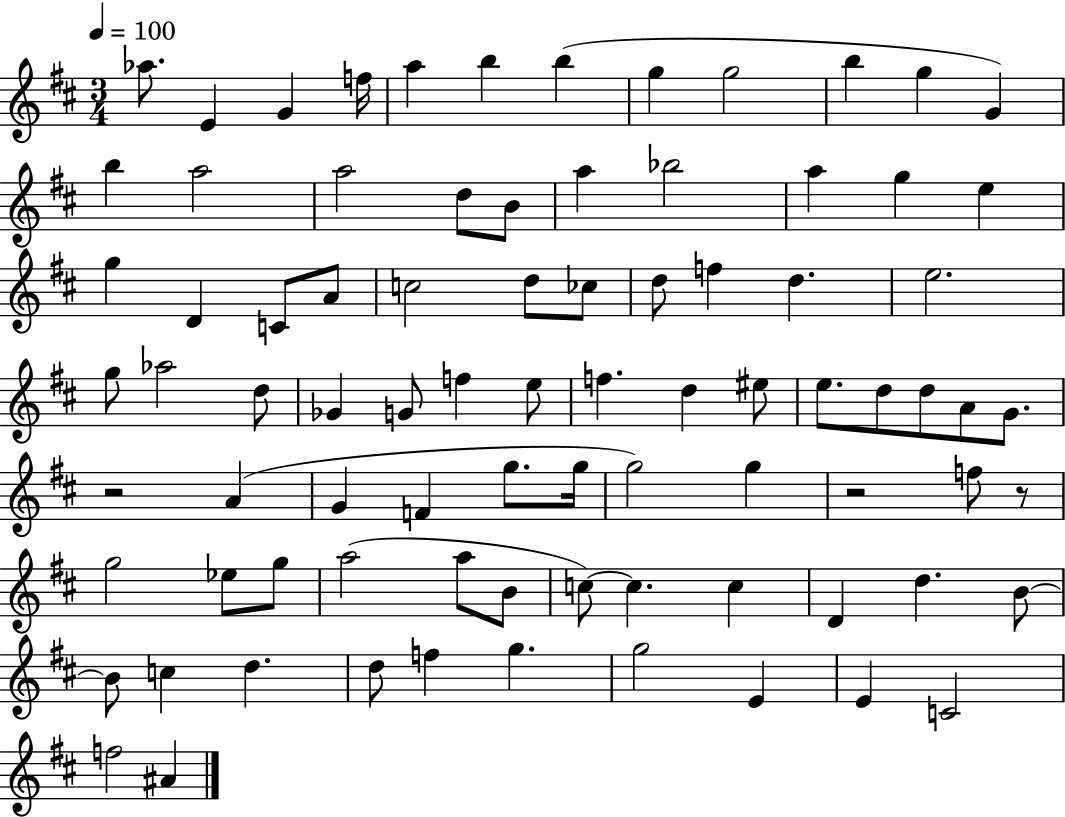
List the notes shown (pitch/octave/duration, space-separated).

Ab5/e. E4/q G4/q F5/s A5/q B5/q B5/q G5/q G5/h B5/q G5/q G4/q B5/q A5/h A5/h D5/e B4/e A5/q Bb5/h A5/q G5/q E5/q G5/q D4/q C4/e A4/e C5/h D5/e Cb5/e D5/e F5/q D5/q. E5/h. G5/e Ab5/h D5/e Gb4/q G4/e F5/q E5/e F5/q. D5/q E#5/e E5/e. D5/e D5/e A4/e G4/e. R/h A4/q G4/q F4/q G5/e. G5/s G5/h G5/q R/h F5/e R/e G5/h Eb5/e G5/e A5/h A5/e B4/e C5/e C5/q. C5/q D4/q D5/q. B4/e B4/e C5/q D5/q. D5/e F5/q G5/q. G5/h E4/q E4/q C4/h F5/h A#4/q